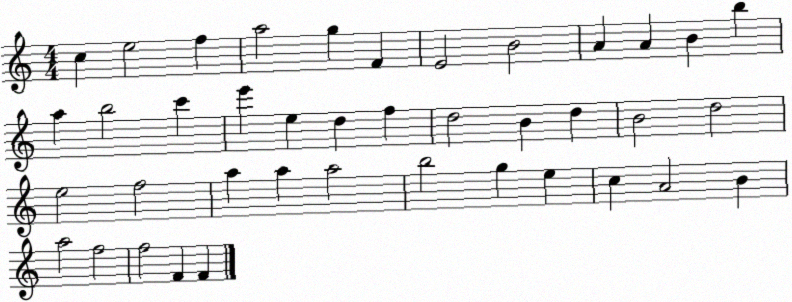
X:1
T:
M:4/4
L:1/8
K:C
c2 e4 f2 | a4 g2 F2 | E4 B4 | A2 A2 B2 b2 |
a2 b4 c'2 | e'2 e2 d2 f2 | d4 B2 d2 | B4 d4 |
e4 f4 | a2 a2 a4 | b4 g2 e2 | c2 A4 B2 |
a4 f4 | f4 F2 F2 |]